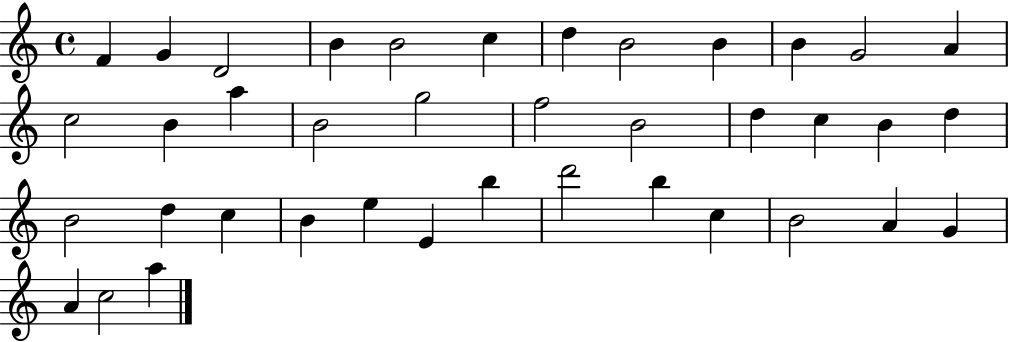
F4/q G4/q D4/h B4/q B4/h C5/q D5/q B4/h B4/q B4/q G4/h A4/q C5/h B4/q A5/q B4/h G5/h F5/h B4/h D5/q C5/q B4/q D5/q B4/h D5/q C5/q B4/q E5/q E4/q B5/q D6/h B5/q C5/q B4/h A4/q G4/q A4/q C5/h A5/q